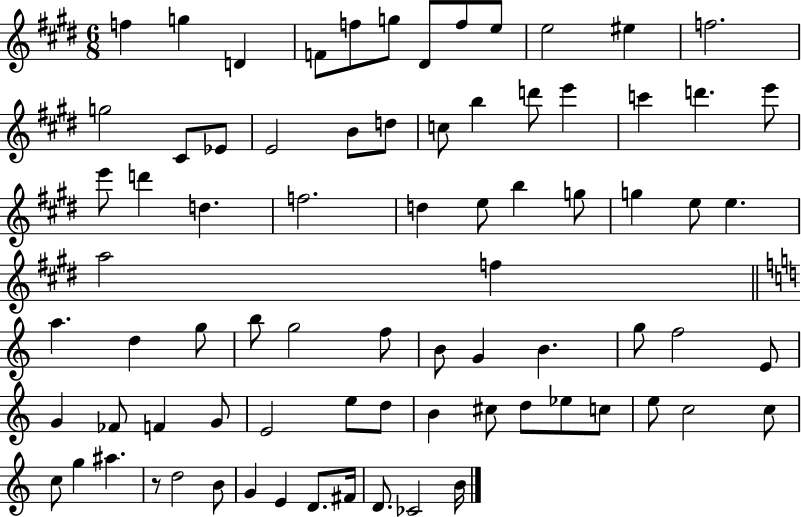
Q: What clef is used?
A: treble